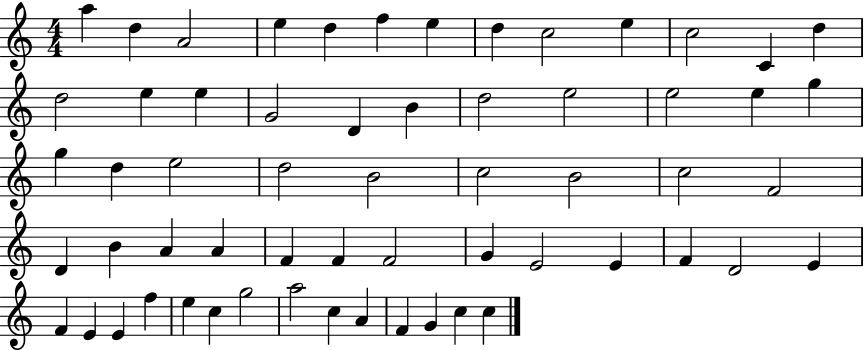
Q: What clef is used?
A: treble